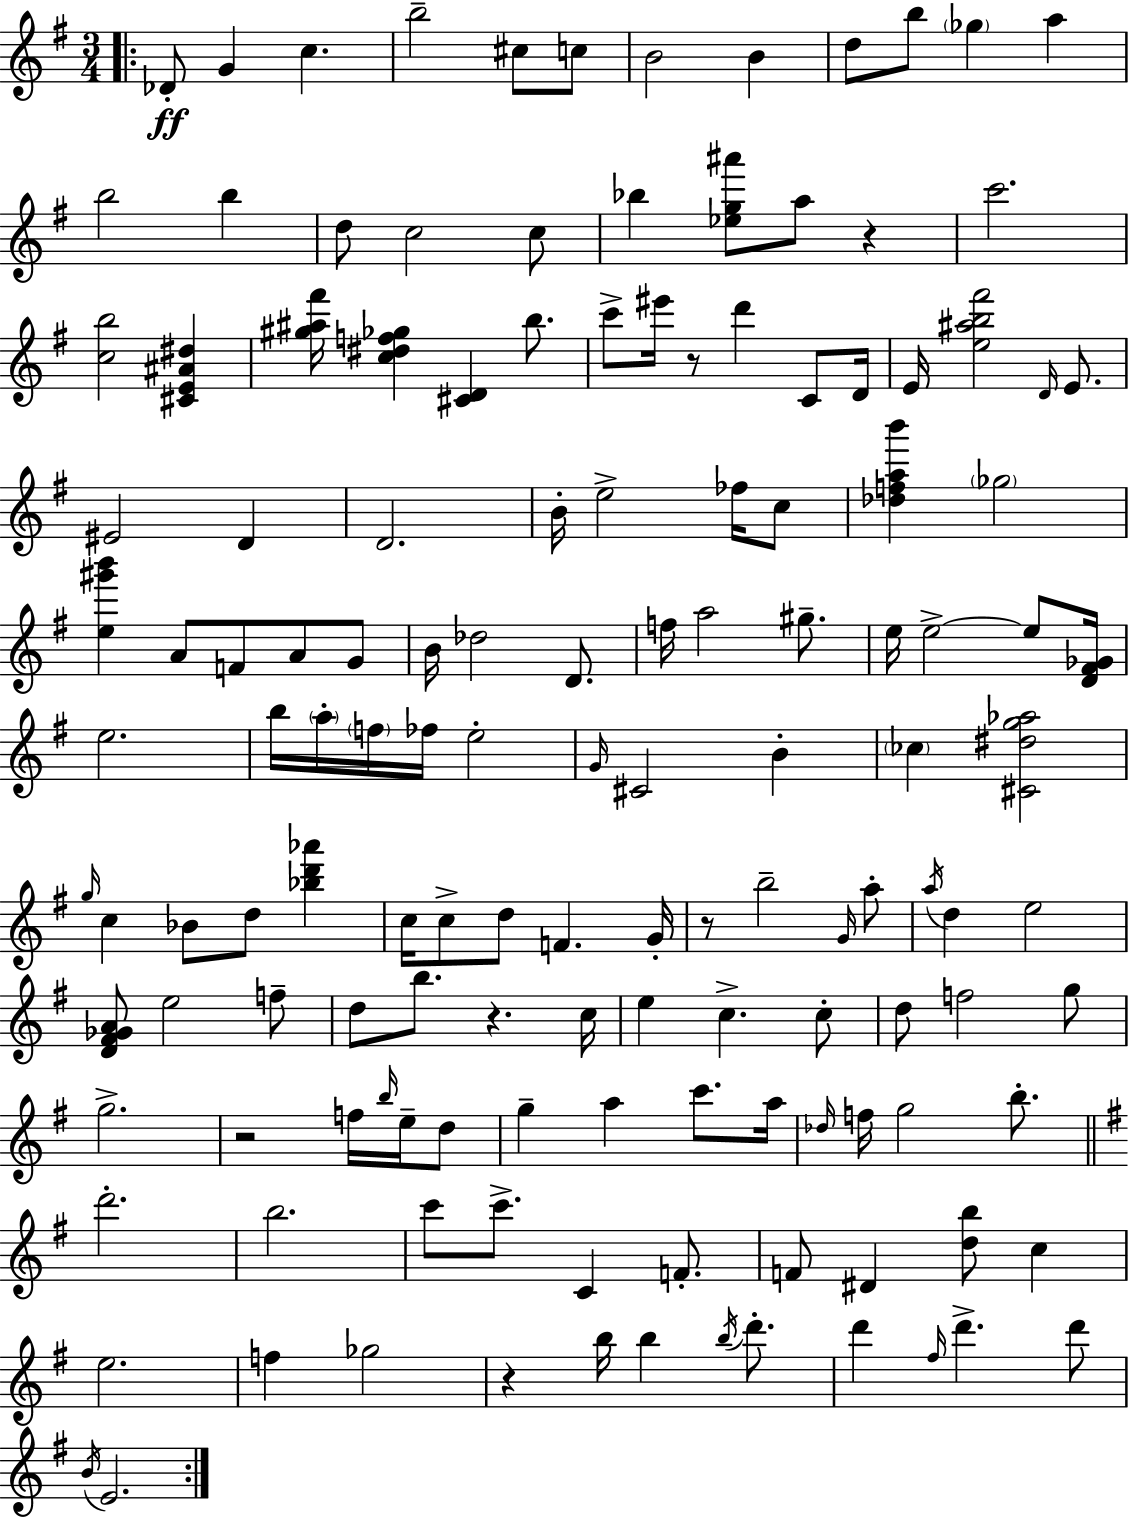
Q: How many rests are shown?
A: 6